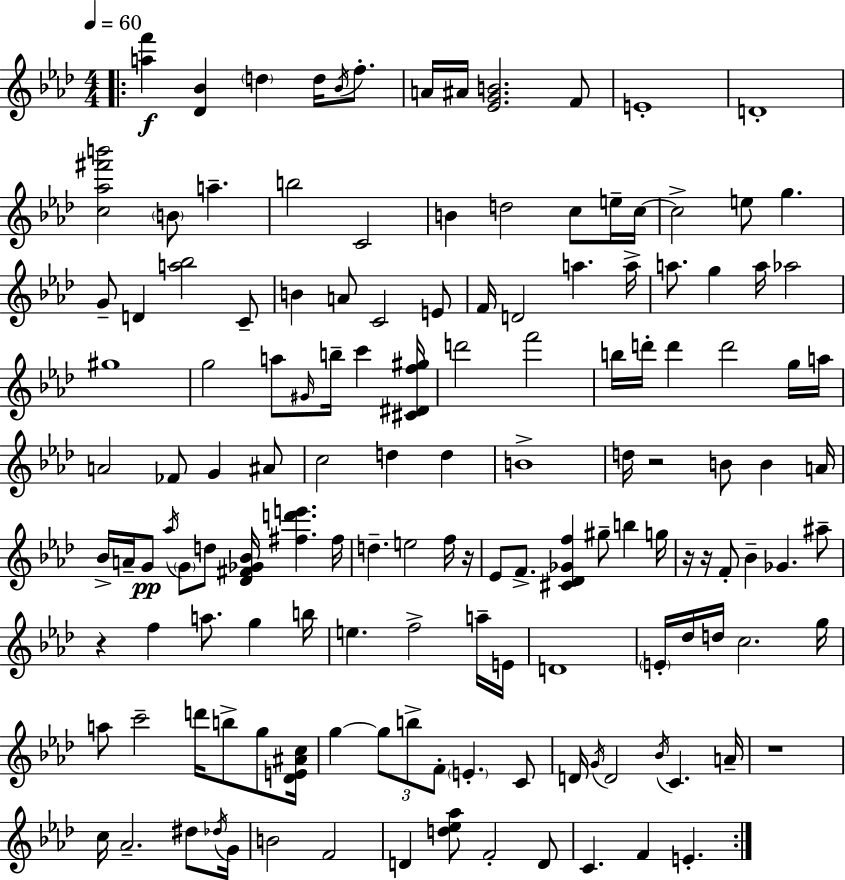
{
  \clef treble
  \numericTimeSignature
  \time 4/4
  \key aes \major
  \tempo 4 = 60
  \repeat volta 2 { \bar ".|:" <a'' f'''>4\f <des' bes'>4 \parenthesize d''4 d''16 \acciaccatura { bes'16 } f''8.-. | a'16 ais'16 <ees' g' b'>2. f'8 | e'1-. | d'1-. | \break <c'' aes'' fis''' b'''>2 \parenthesize b'8 a''4.-- | b''2 c'2 | b'4 d''2 c''8 e''16-- c''16~ | c''2-> e''8 g''4. | \break g'8-- d'4 <a'' bes''>2 c'8-- | b'4 a'8 c'2 e'8 | f'16 d'2 a''4. a''16-> | a''8. g''4 a''16 aes''2 | \break gis''1 | g''2 a''8 \grace { gis'16 } b''16-- c'''4 <cis' dis' f'' gis''>16 | d'''2 f'''2 | b''16 d'''16-. d'''4 d'''2 g''16 a''16 | \break a'2 fes'8 g'4 ais'8 | c''2 d''4 d''4 | b'1-> | d''16 r2 b'8 b'4 a'16 | \break bes'16-> a'16-- g'8\pp \acciaccatura { aes''16 } \parenthesize g'8 d''8 <des' fis' ges' bes'>16 <fis'' d''' e'''>4. fis''16 | d''4.-- e''2 f''16 r16 | ees'8 f'8.-> <cis' des' ges' f''>4 gis''8-- b''4 g''16 | r16 r16 f'8-. bes'4-- ges'4. ais''8-- | \break r4 f''4 a''8. g''4 b''16 | e''4. f''2-> a''16-- e'16 | d'1 | \parenthesize e'16-. des''16 d''16 c''2. g''16 | \break a''8 c'''2-- d'''16 b''8-> g''8 <des' e' ais' c''>16 | g''4~ \tuplet 3/2 { g''8 b''8-> f'8-. } \parenthesize e'4.-. c'8 | d'16 \acciaccatura { g'16 } d'2 \acciaccatura { bes'16 } c'4. a'16-- | r1 | \break c''16 aes'2.-- dis''8 \acciaccatura { des''16 } g'16 | b'2 f'2 | d'4 <d'' ees'' aes''>8 f'2-. d'8 | c'4. f'4 e'4.-. | \break }
}